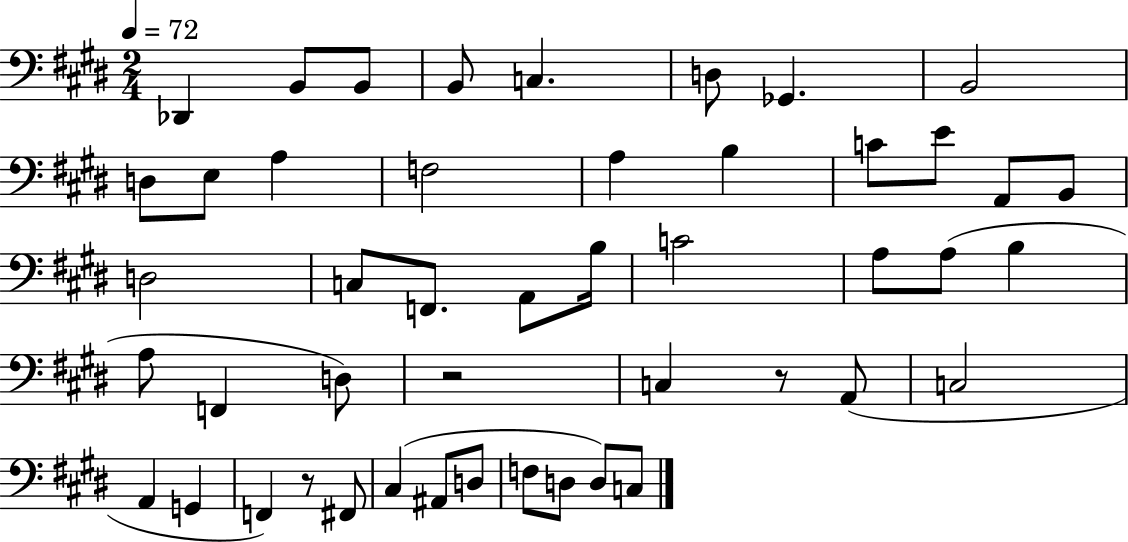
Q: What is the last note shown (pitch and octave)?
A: C3